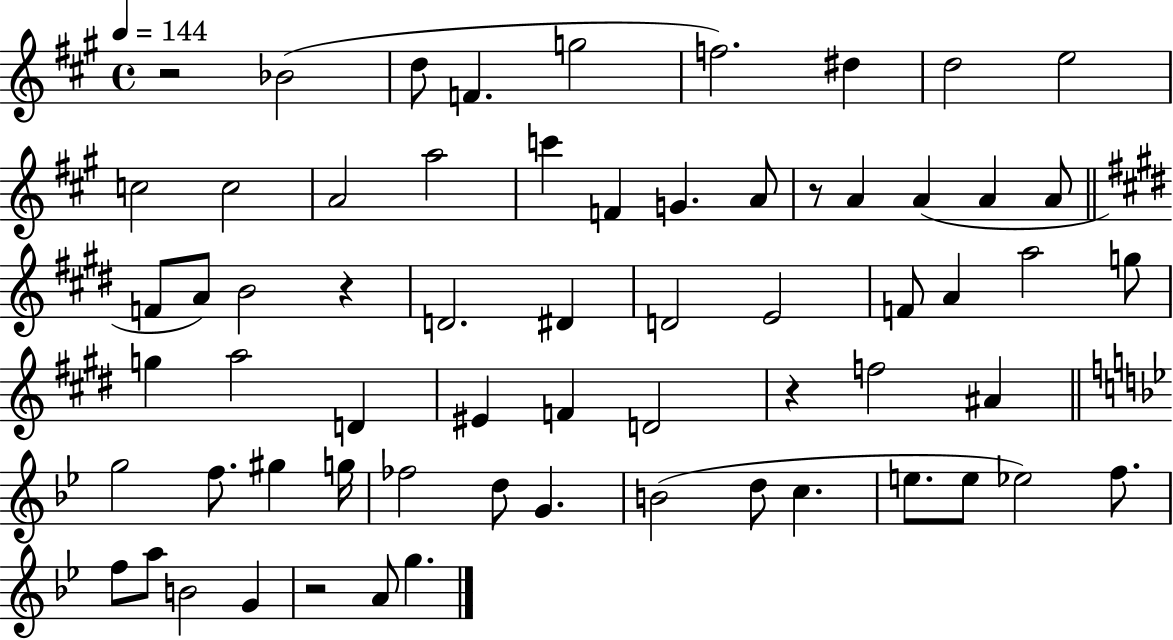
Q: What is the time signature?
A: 4/4